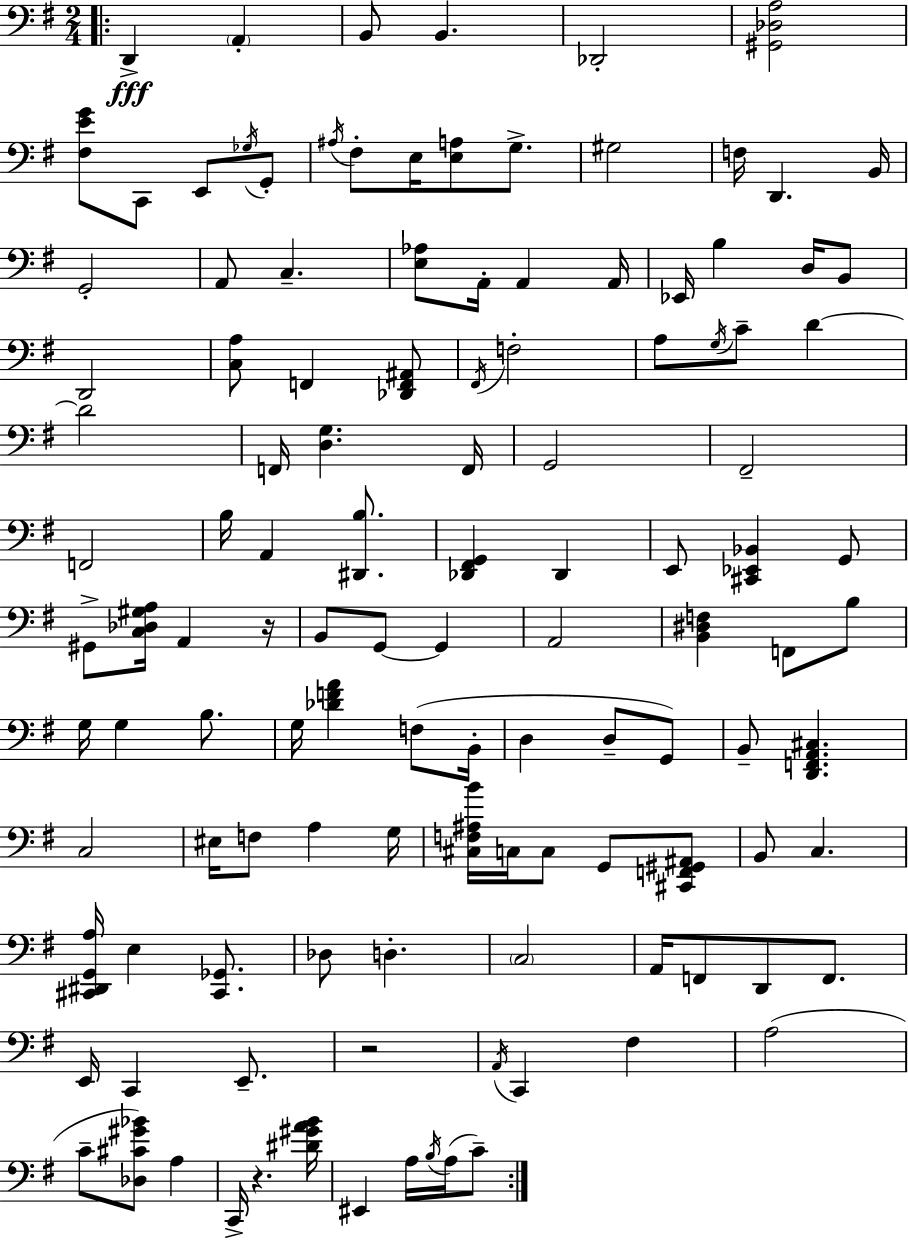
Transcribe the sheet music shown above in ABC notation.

X:1
T:
M:2/4
L:1/8
K:G clef=bass
|: !fff!!accent!D,,2 .A,,2 | B,, B,,3 | ._D,,4 | [^G,,_D,A,]4 |
[F,EG] C,, E,, {/_G,/2} .=G,, | {/^A,/2} .F, E,/2 [E,=A,] !accent!G,3/2 | ^G,4 | =F,/2 D,,3 B,,/2 |
.G,,4 | A,, !tenuto!C,3 | [E,_A,] .=A,,/2 =A,,2 =A,,/2 | _E,,/2 B,2 D,/2 B,, |
D,,4 | [C,A,] =F,,2 [_D,,=F,,^A,,] | {/F,,/2} .=F,4 | A, {/G,/2} !tenuto!C D2- |
D4 | =F,,/2 [D,G,]3 =F,,/2 | G,,4 | !tenuto!F,,4 |
=F,,4 | B,/2 A,,2 [^D,,B,]3/2 | [_D,,F,,G,,]2 _D,,2 | E,, [^C,,_E,,_B,,]2 G,, |
!accent!^G,, [C,_D,^G,A,]/2 A,,2 z/2 | B,, G,,- G,,2 | A,,4 | [B,,^D,=F,]2 =F,, B, |
G,/2 G,2 B,3/2 | G,/2 [_D=FA]2 (=F, .B,,/2 | D,2 !tenuto!D, G,,) | !tenuto!B,, [D,,=F,,A,,^C,]3 |
C,4 | ^E,/2 =F, A,2 G,/2 | [^C,=F,^A,B]/2 =C,/2 =C, G,, [^C,,=F,,^G,,^A,,] | B,, C,3 |
[^C,,^D,,G,,A,]/2 E,2 [^C,,_G,,]3/2 | _D, .=D,3 | C,4 | A,,/2 =F,, D,, =F,,3/2 |
E,,/2 C,,2 !tenuto!E,,3/2 | z4 | {/A,,/2} C,,2 F,2 | (A,4 |
!tenuto!C [_D,^C^G_B]) A,2 | !accent!C,,/2 z3 [^D^GAB]/2 | ^E,,2 A,/2 {/B,/2} (A,/2 !tenuto!C) :|